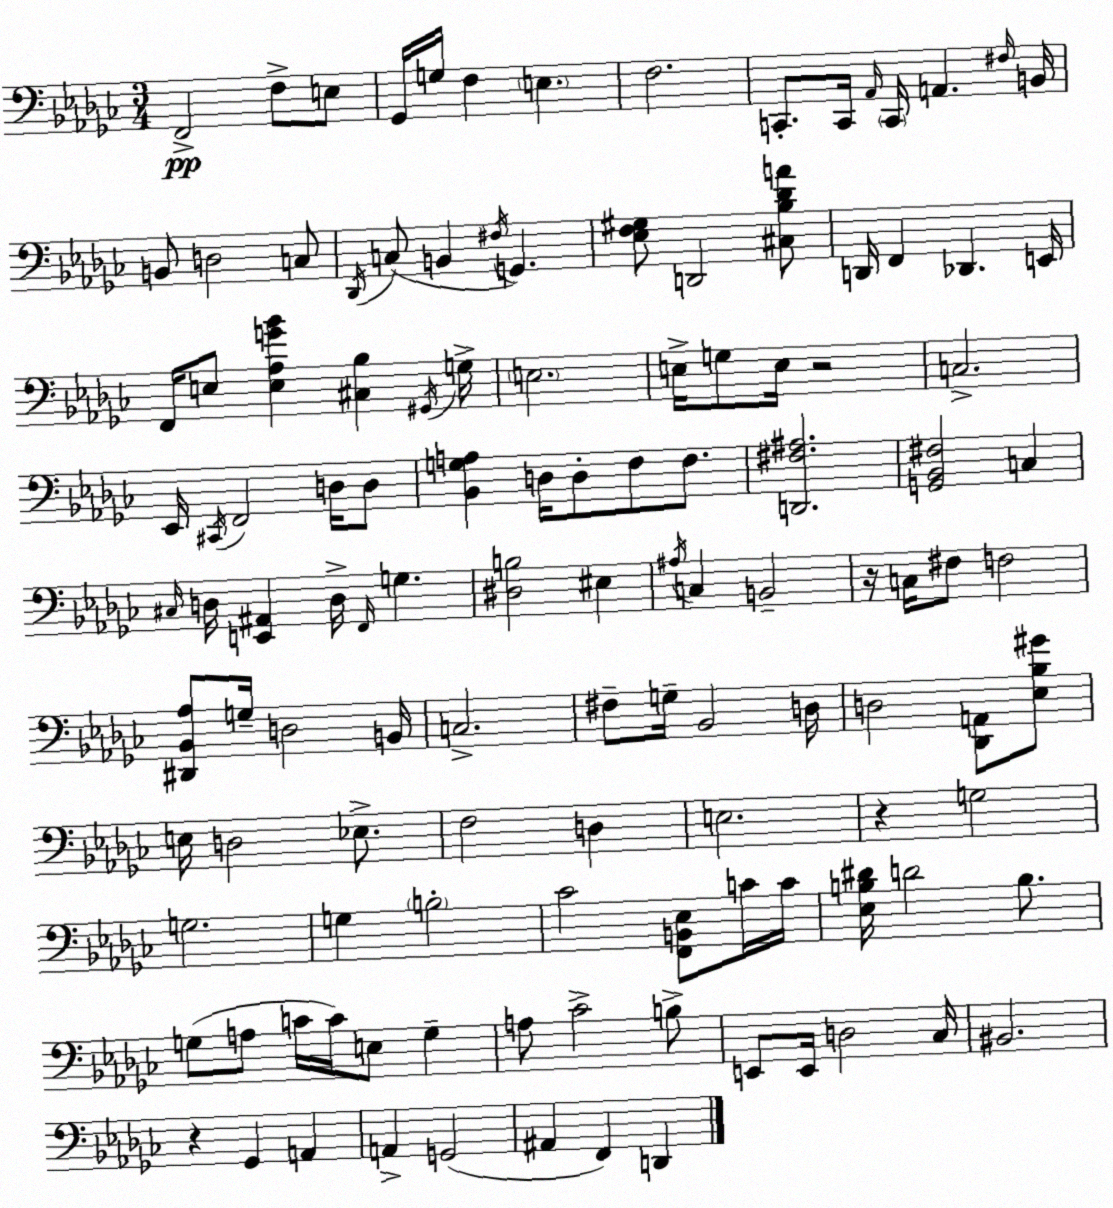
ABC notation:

X:1
T:
M:3/4
L:1/8
K:Ebm clef=bass
!pp!!accent!F,,4 !accent!F, =E, | G,,/2 =G,/2 F,2 =E,3 | F,6 | .=C,,3/2 =C,,/2 {A,,/2} =C,,/2 =A,,3 {^F,/2} =B,,/2 |
=B,, =D,4 =C, | {/D,,/2} (=C, =B,,2 {/^F,/2} =G,,3) | [E,F,^G,] =D,,4 [^C,B,_D=A] | =D,,/2 F,,2 _D,,3 =E,,/2 |
F,,/2 =E, [=E,A,=GB]2 [^C,B,]2 {/^G,,/2} !accent!=G,/2 | =E,6 | !accent!=E,/2 =G, =E,/2 z4 | !accent!=C,6 |
E,,/2 {/^C,,/2} F,,4 =D,/2 =D, | [B,,=G,=A,]2 =D,/2 .=D, F, F,3/2 | [=D,,^F,^A,]6 | [=G,,B,,^F,]4 =C,2 |
{^C,/2} =D,/2 [=E,,^A,,]2 !accent!=D,/2 {F,,/2} =G,3 | [^D,=B,]4 ^E,2 | {/^A,/2} =C,2 !tenuto!=B,,4 | z/2 =C,/2 ^F, =F,4 |
[^D,,B,,A,] !tenuto!=G,/2 =D,4 =B,,/2 | !accent!=C,6 | !tenuto!^F, !tenuto!=G,/2 B,,4 =D,/2 | =D,4 [_D,,=A,,] [E,B,^G] |
=E,/2 =D,4 !accent!_E,3/2 | F,4 =D,2 | =E,6 | z2 =G,4 |
=G,6 | =G,2 .=B,4 | C4 [F,,=B,,E,] =C/2 =C/2 | [E,=B,^D]/2 =D4 =B,3/2 |
(=G, =A, =C/2 =C/2) =E, !tenuto!=G,2 | =A, !accent!C4 !accent!=B, | =E,, =E,,/2 =D,4 C,/2 | ^B,,6 |
z2 G,,2 =A,,2 | !accent!=A,,2 (=G,,4 | ^A,,2 F,,2) =D,,2 |]